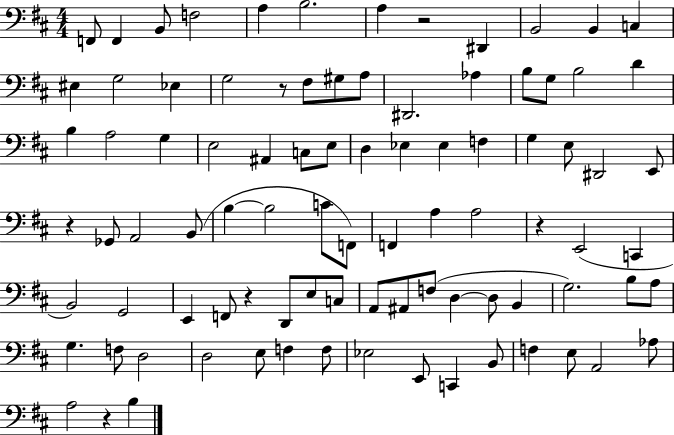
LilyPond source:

{
  \clef bass
  \numericTimeSignature
  \time 4/4
  \key d \major
  f,8 f,4 b,8 f2 | a4 b2. | a4 r2 dis,4 | b,2 b,4 c4 | \break eis4 g2 ees4 | g2 r8 fis8 gis8 a8 | dis,2. aes4 | b8 g8 b2 d'4 | \break b4 a2 g4 | e2 ais,4 c8 e8 | d4 ees4 ees4 f4 | g4 e8 dis,2 e,8 | \break r4 ges,8 a,2 b,8( | b4~ b2 c'8 f,8) | f,4 a4 a2 | r4 e,2( c,4 | \break b,2) g,2 | e,4 f,8 r4 d,8 e8 c8 | a,8 ais,8 f8( d4~ d8 b,4 | g2.) b8 a8 | \break g4. f8 d2 | d2 e8 f4 f8 | ees2 e,8 c,4 b,8 | f4 e8 a,2 aes8 | \break a2 r4 b4 | \bar "|."
}